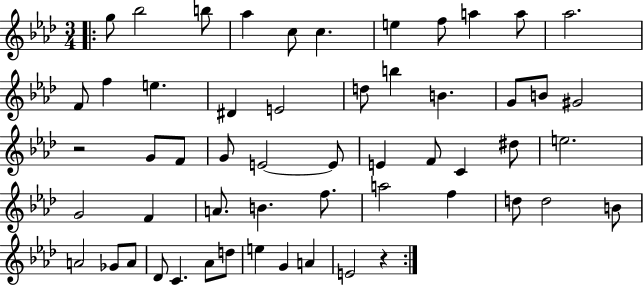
G5/e Bb5/h B5/e Ab5/q C5/e C5/q. E5/q F5/e A5/q A5/e Ab5/h. F4/e F5/q E5/q. D#4/q E4/h D5/e B5/q B4/q. G4/e B4/e G#4/h R/h G4/e F4/e G4/e E4/h E4/e E4/q F4/e C4/q D#5/e E5/h. G4/h F4/q A4/e. B4/q. F5/e. A5/h F5/q D5/e D5/h B4/e A4/h Gb4/e A4/e Db4/e C4/q. Ab4/e D5/e E5/q G4/q A4/q E4/h R/q